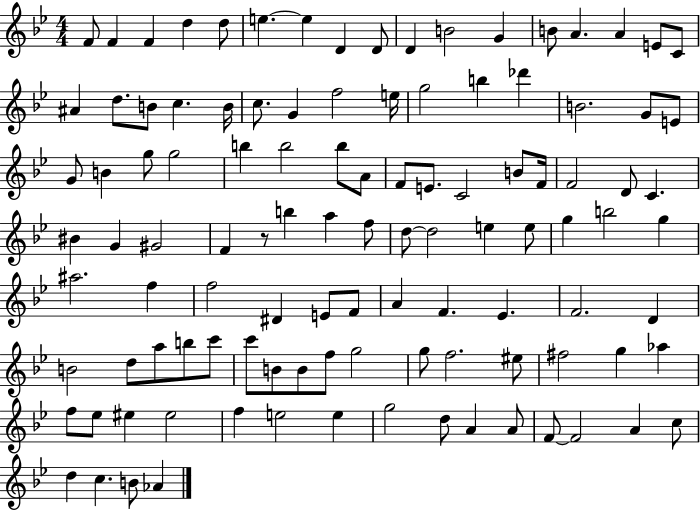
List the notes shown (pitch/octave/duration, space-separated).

F4/e F4/q F4/q D5/q D5/e E5/q. E5/q D4/q D4/e D4/q B4/h G4/q B4/e A4/q. A4/q E4/e C4/e A#4/q D5/e. B4/e C5/q. B4/s C5/e. G4/q F5/h E5/s G5/h B5/q Db6/q B4/h. G4/e E4/e G4/e B4/q G5/e G5/h B5/q B5/h B5/e A4/e F4/e E4/e. C4/h B4/e F4/s F4/h D4/e C4/q. B#4/q G4/q G#4/h F4/q R/e B5/q A5/q F5/e D5/e D5/h E5/q E5/e G5/q B5/h G5/q A#5/h. F5/q F5/h D#4/q E4/e F4/e A4/q F4/q. Eb4/q. F4/h. D4/q B4/h D5/e A5/e B5/e C6/e C6/e B4/e B4/e F5/e G5/h G5/e F5/h. E#5/e F#5/h G5/q Ab5/q F5/e Eb5/e E#5/q E#5/h F5/q E5/h E5/q G5/h D5/e A4/q A4/e F4/e F4/h A4/q C5/e D5/q C5/q. B4/e Ab4/q